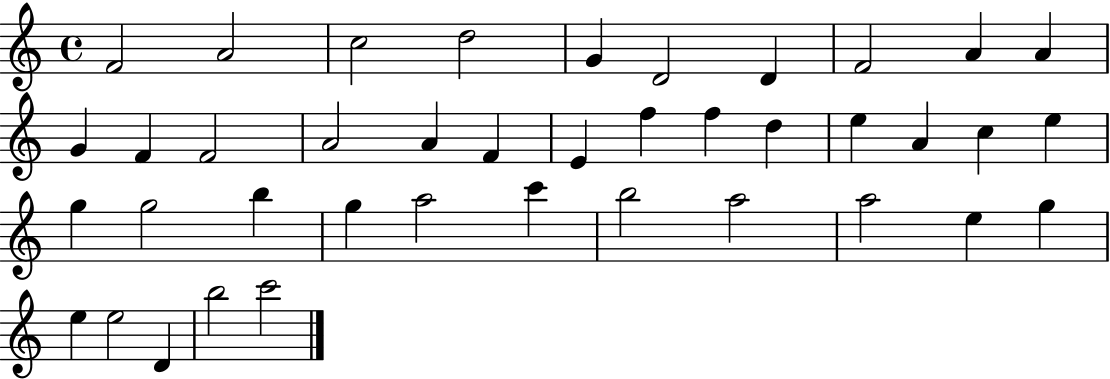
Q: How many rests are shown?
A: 0